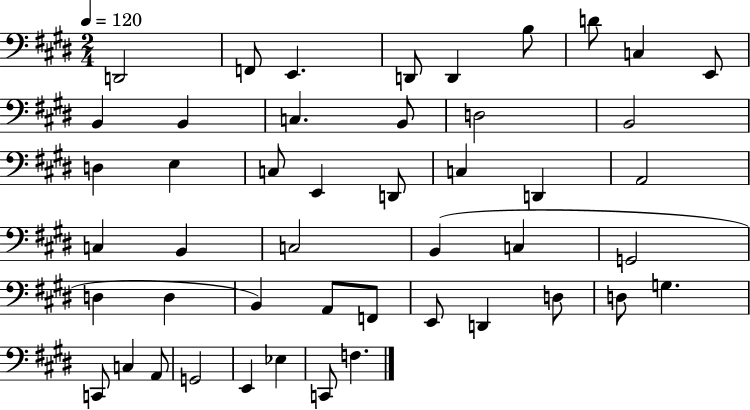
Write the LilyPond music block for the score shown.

{
  \clef bass
  \numericTimeSignature
  \time 2/4
  \key e \major
  \tempo 4 = 120
  d,2 | f,8 e,4. | d,8 d,4 b8 | d'8 c4 e,8 | \break b,4 b,4 | c4. b,8 | d2 | b,2 | \break d4 e4 | c8 e,4 d,8 | c4 d,4 | a,2 | \break c4 b,4 | c2 | b,4( c4 | g,2 | \break d4 d4 | b,4) a,8 f,8 | e,8 d,4 d8 | d8 g4. | \break c,8 c4 a,8 | g,2 | e,4 ees4 | c,8 f4. | \break \bar "|."
}